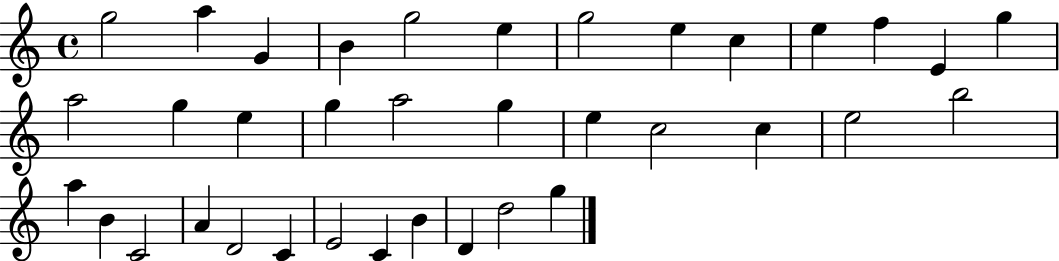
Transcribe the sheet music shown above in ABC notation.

X:1
T:
M:C
L:1/8
K:C
g4 a2 G2 | B2 g4 e2 | g4 e2 c2 | e2 f2 E2 g2 |
a4 g2 e2 | g2 a4 g2 | e2 c4 c2 | e4 b4 |
a2 B2 C4 | A2 D4 C2 | E4 C2 B2 | D2 d4 g2 |]